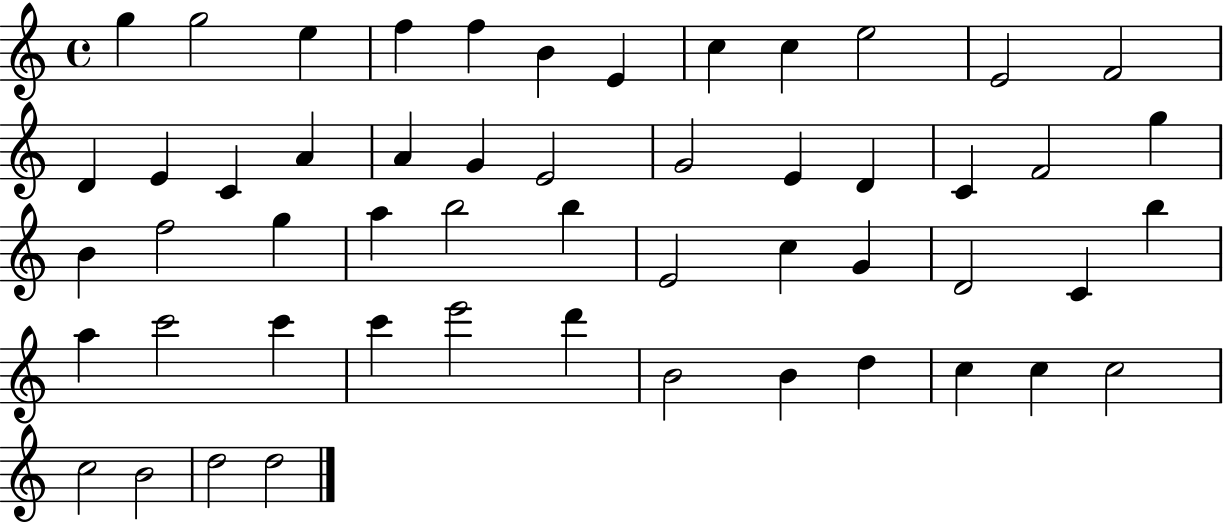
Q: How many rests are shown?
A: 0